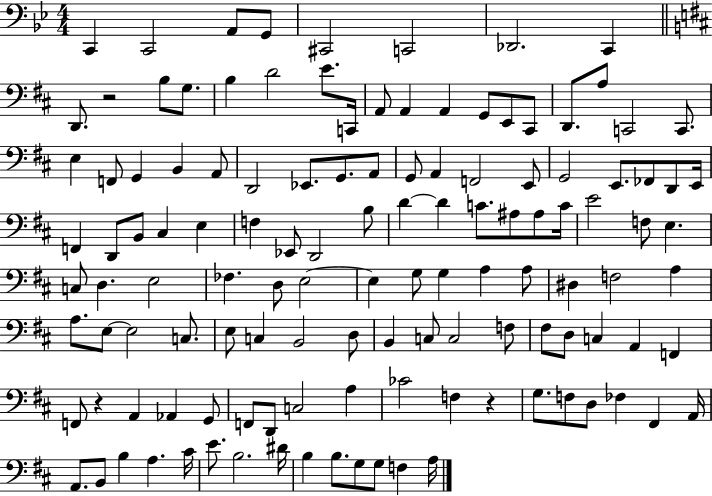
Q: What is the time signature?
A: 4/4